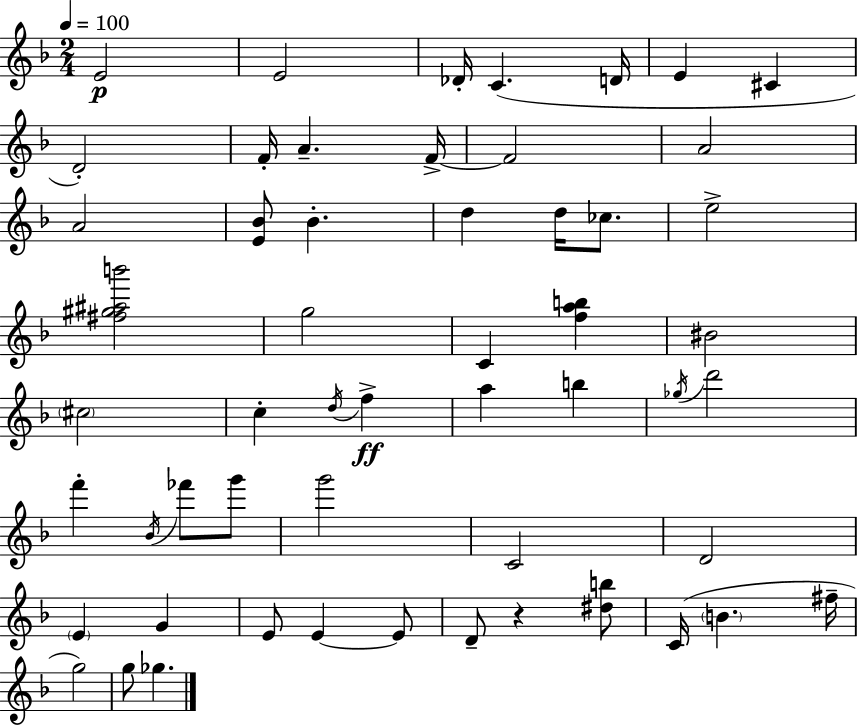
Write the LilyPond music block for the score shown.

{
  \clef treble
  \numericTimeSignature
  \time 2/4
  \key f \major
  \tempo 4 = 100
  e'2\p | e'2 | des'16-. c'4.( d'16 | e'4 cis'4 | \break d'2-.) | f'16-. a'4.-- f'16->~ | f'2 | a'2 | \break a'2 | <e' bes'>8 bes'4.-. | d''4 d''16 ces''8. | e''2-> | \break <fis'' gis'' ais'' b'''>2 | g''2 | c'4 <f'' a'' b''>4 | bis'2 | \break \parenthesize cis''2 | c''4-. \acciaccatura { d''16 }\ff f''4-> | a''4 b''4 | \acciaccatura { ges''16 } d'''2 | \break f'''4-. \acciaccatura { bes'16 } fes'''8 g'''8 | g'''2 | c'2 | d'2 | \break \parenthesize e'4 g'4 | e'8 e'4~ e'8 | d'8-- r4 <dis'' b''>8 | c'16( \parenthesize b'4. fis''16-- | \break g''2) | g''8 ges''4. | \bar "|."
}